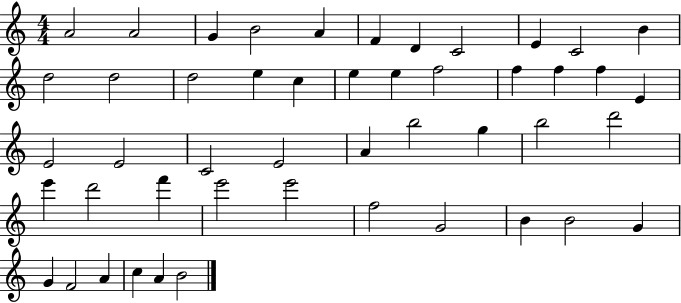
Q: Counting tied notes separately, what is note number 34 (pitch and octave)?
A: D6